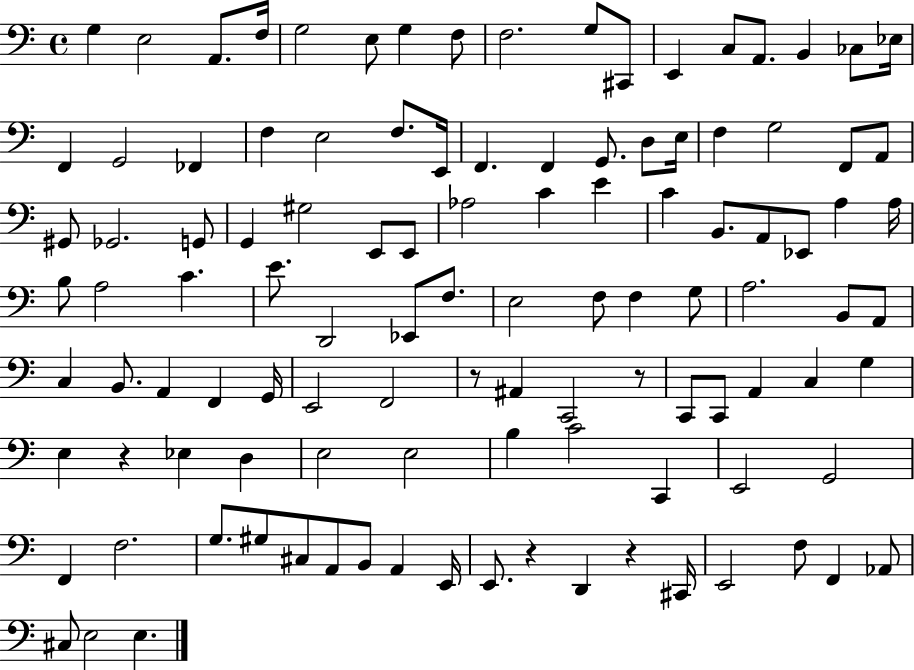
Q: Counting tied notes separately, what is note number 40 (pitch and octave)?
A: E2